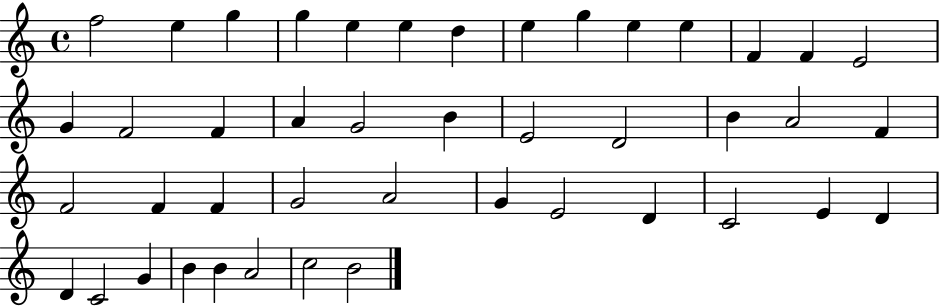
F5/h E5/q G5/q G5/q E5/q E5/q D5/q E5/q G5/q E5/q E5/q F4/q F4/q E4/h G4/q F4/h F4/q A4/q G4/h B4/q E4/h D4/h B4/q A4/h F4/q F4/h F4/q F4/q G4/h A4/h G4/q E4/h D4/q C4/h E4/q D4/q D4/q C4/h G4/q B4/q B4/q A4/h C5/h B4/h